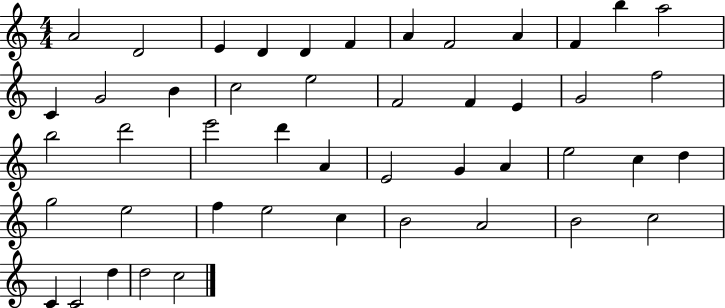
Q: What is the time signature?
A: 4/4